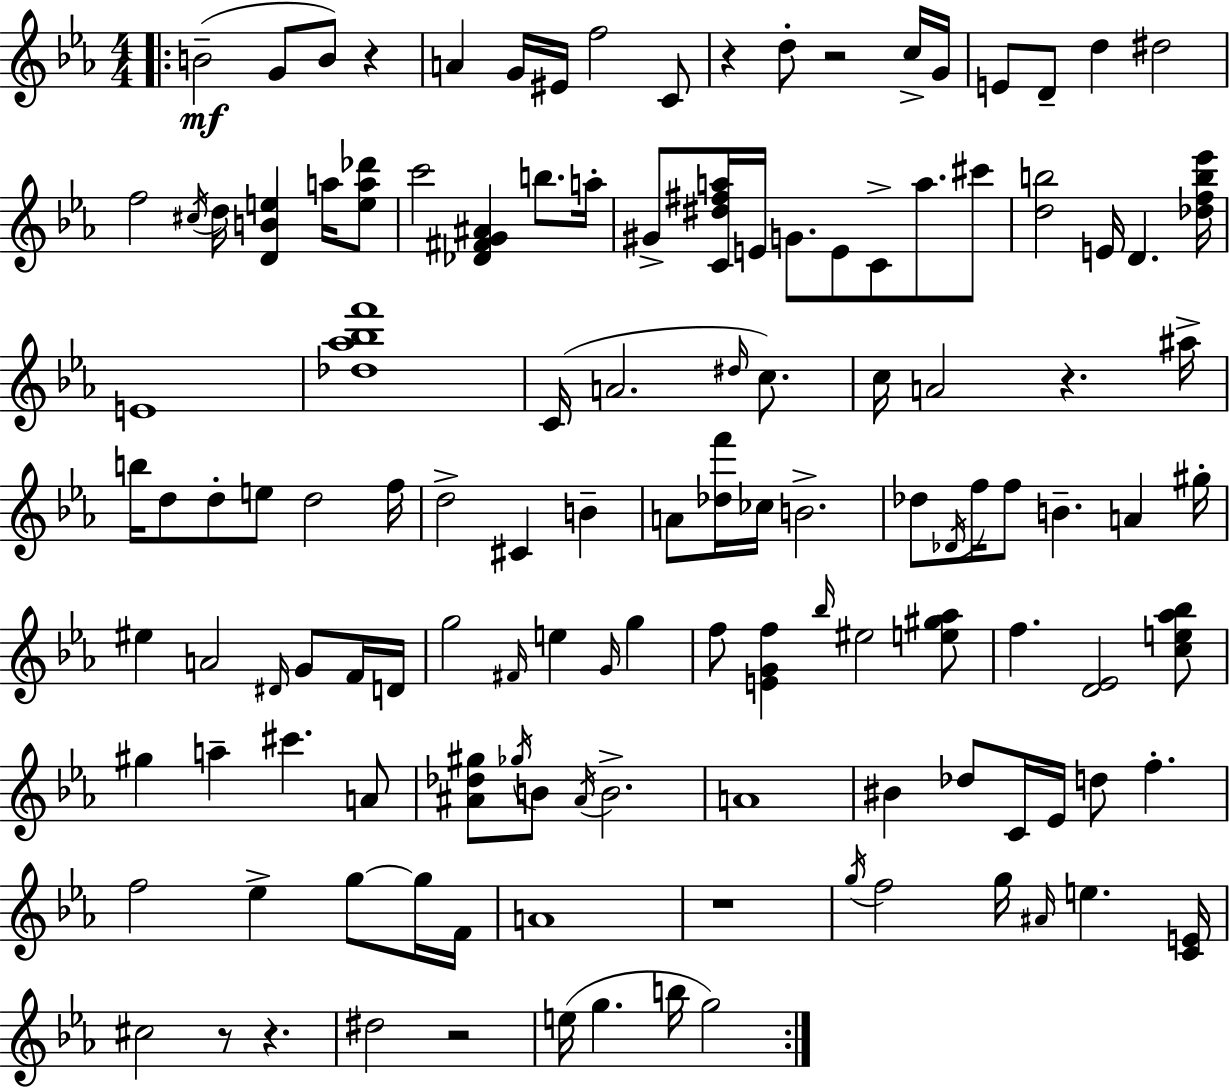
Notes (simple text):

B4/h G4/e B4/e R/q A4/q G4/s E#4/s F5/h C4/e R/q D5/e R/h C5/s G4/s E4/e D4/e D5/q D#5/h F5/h {C#5/s} D5/s [D4,B4,E5]/q A5/s [E5,A5,Db6]/e C6/h [Db4,F#4,G4,A#4]/q B5/e. A5/s G#4/e [C4,D#5,F#5,A5]/s E4/s G4/e. E4/e C4/e A5/e. C#6/e [D5,B5]/h E4/s D4/q. [Db5,F5,B5,Eb6]/s E4/w [Db5,Ab5,Bb5,F6]/w C4/s A4/h. {D#5/s} C5/e. C5/s A4/h R/q. A#5/s B5/s D5/e D5/e E5/e D5/h F5/s D5/h C#4/q B4/q A4/e [Db5,F6]/s Cb5/s B4/h. Db5/e {Db4/s} F5/s F5/e B4/q. A4/q G#5/s E#5/q A4/h {D#4/s} G4/e F4/s D4/s G5/h {F#4/s} E5/q {G4/s} G5/q F5/e [E4,G4,F5]/q {Bb5/s} E#5/h [E5,G#5,Ab5]/e F5/q. [D4,Eb4]/h [C5,E5,Ab5,Bb5]/e G#5/q A5/q C#6/q. A4/e [A#4,Db5,G#5]/e {Gb5/s} B4/e {A#4/s} B4/h. A4/w B#4/q Db5/e C4/s Eb4/s D5/e F5/q. F5/h Eb5/q G5/e G5/s F4/s A4/w R/w {G5/s} F5/h G5/s {A#4/s} E5/q. [C4,E4]/s C#5/h R/e R/q. D#5/h R/h E5/s G5/q. B5/s G5/h